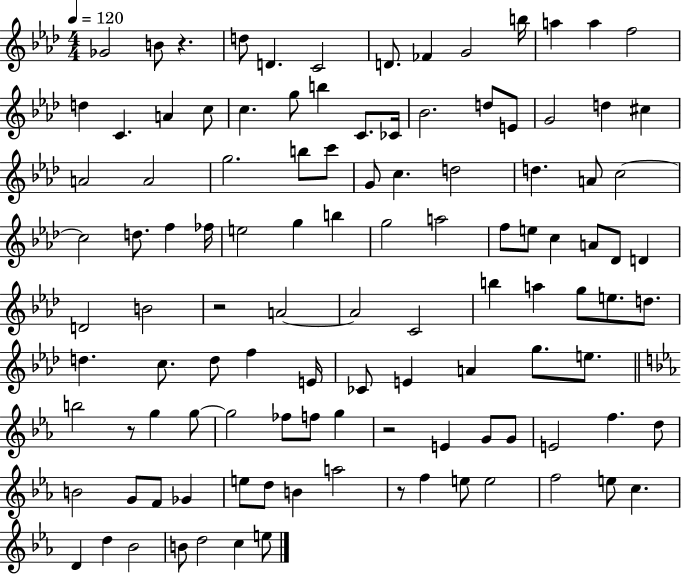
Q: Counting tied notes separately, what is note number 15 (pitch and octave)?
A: A4